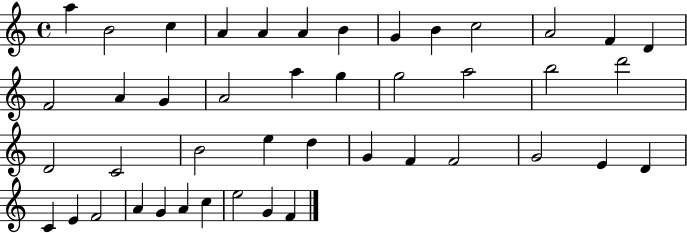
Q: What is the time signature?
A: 4/4